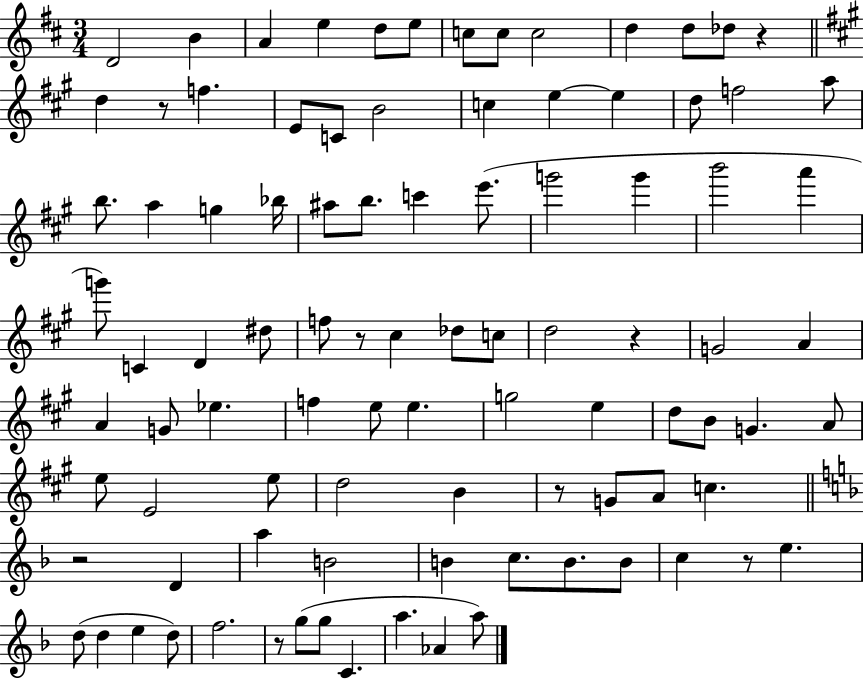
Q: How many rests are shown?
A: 8